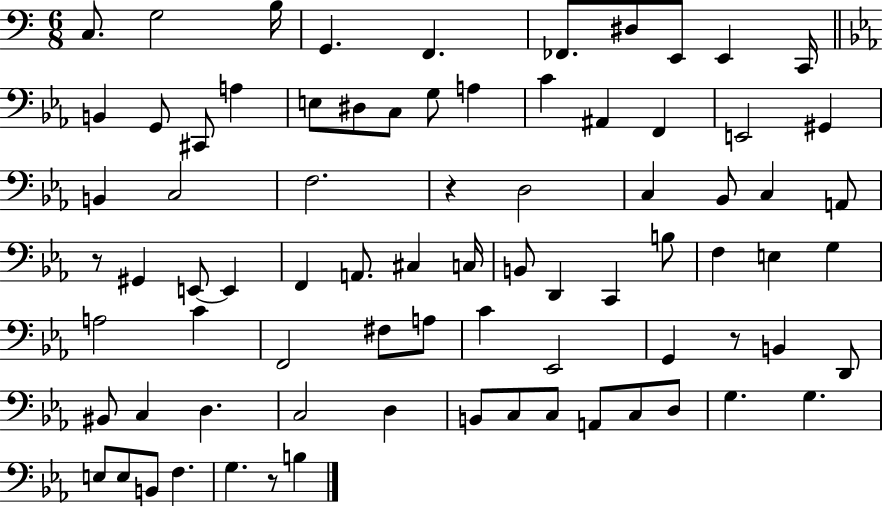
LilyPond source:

{
  \clef bass
  \numericTimeSignature
  \time 6/8
  \key c \major
  c8. g2 b16 | g,4. f,4. | fes,8. dis8 e,8 e,4 c,16 | \bar "||" \break \key c \minor b,4 g,8 cis,8 a4 | e8 dis8 c8 g8 a4 | c'4 ais,4 f,4 | e,2 gis,4 | \break b,4 c2 | f2. | r4 d2 | c4 bes,8 c4 a,8 | \break r8 gis,4 e,8~ e,4 | f,4 a,8. cis4 c16 | b,8 d,4 c,4 b8 | f4 e4 g4 | \break a2 c'4 | f,2 fis8 a8 | c'4 ees,2 | g,4 r8 b,4 d,8 | \break bis,8 c4 d4. | c2 d4 | b,8 c8 c8 a,8 c8 d8 | g4. g4. | \break e8 e8 b,8 f4. | g4. r8 b4 | \bar "|."
}